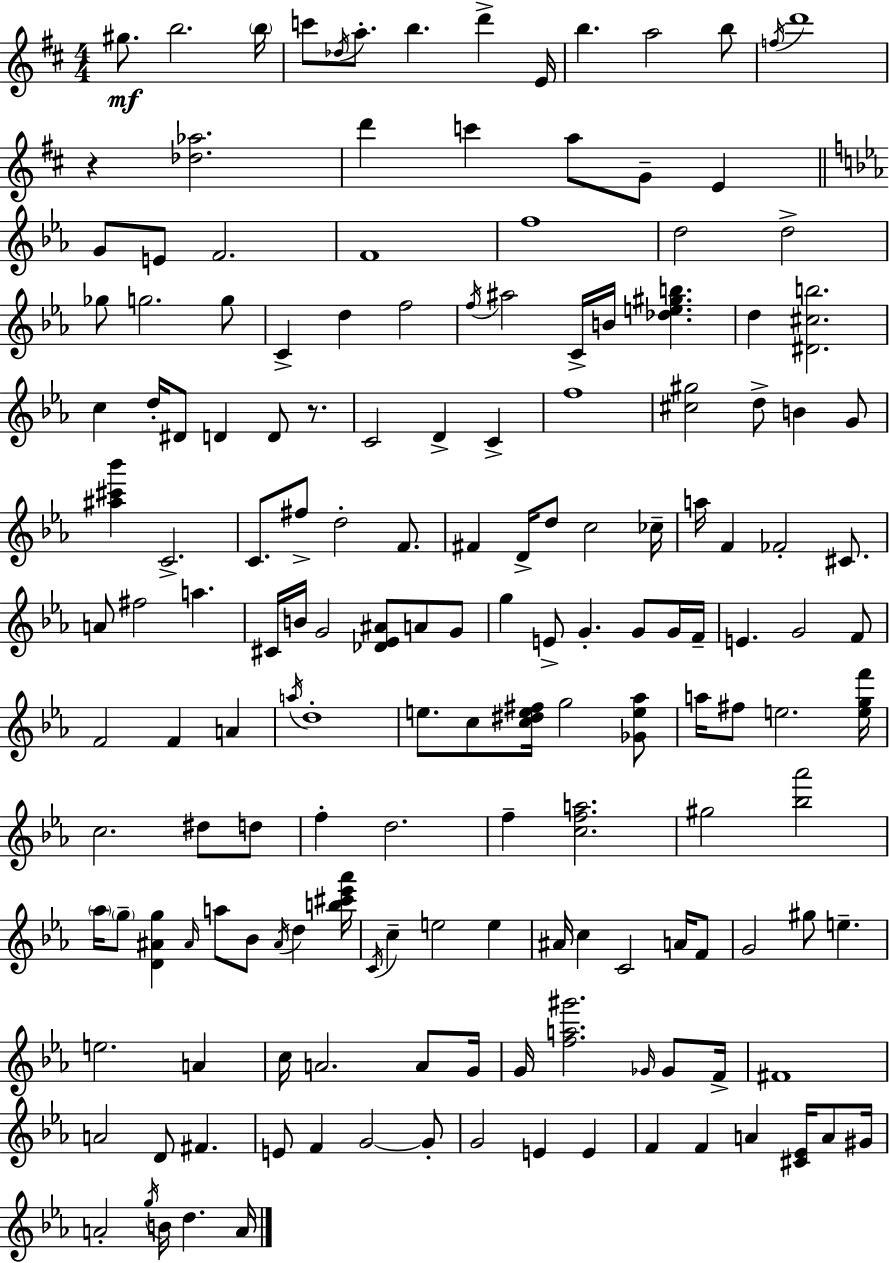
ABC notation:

X:1
T:
M:4/4
L:1/8
K:D
!mf!^g3/2 b6 b/2 | =c' {/_d/2} .a3/2 b3 !accent!=d'2 E/2 | b3 a4 b | {/=f/2} d'8 |
z2 [_d_a]6 | d'2 =c'2 a !tenuto!G E2 ||
K:Eb
G =E F6 | F8 | f8 | d4 !accent!d4 |
_g =g6 =g | !accent!C2 d2 f4 | {/f/2} ^a4 !accent!C/2 =B/2 [_d=e^g=b]3 | d2 [^D^c=b]6 |
c2 .d/2 ^D =D2 =D z3/2 | C4 !accent!D2 !accent!C2 | f8 | [^c^g]4 !accent!d =B2 =G |
[^a^c'b']2 !accent!=C6 | C3/2 !accent!^f .d4 =F3/2 | ^F2 !accent!D/2 d c4 !tenuto!_c/2 | =a/2 F2 ._F4 ^C3/2 |
=A ^f4 =a3 | ^C/2 =B/2 G4 [_DE^A] =A G | g2 !accent!=E .G3 G G/2 !tenuto!F/2 | =E3 G4 F |
F4 F2 =A2 | {/=a/2} .d8 | =e3/2 c [c^d=e^f]/2 g4 [_G=ea] | =a/2 ^f =e6 [=eg=f']/2 |
c6 ^d =d | .f2 d6 | !tenuto!f2 [cf=a]6 | ^g4 [ba']4 |
a/2 !tenuto!g [D^Ag]2 {^A/2} =a B {/^A/2} d2 [=b^c'e'_a']/2 | {/C/2} !tenuto!c2 =e4 =e2 | ^A/2 c2 C4 =A/2 F | G4 ^g !tenuto!=e3 |
=e6 =A2 | c/2 =A6 =A G/2 | G/2 [f=a^g']6 {_G/2} _G !accent!F/2 | ^F8 |
=A4 D ^F3 | =E F2 G4- .G | G4 =E2 =E2 | F2 F2 =A2 [^CE]/2 =A ^G/2 |
.=A4 {/g/2} =B/2 d3 =A/2 |]